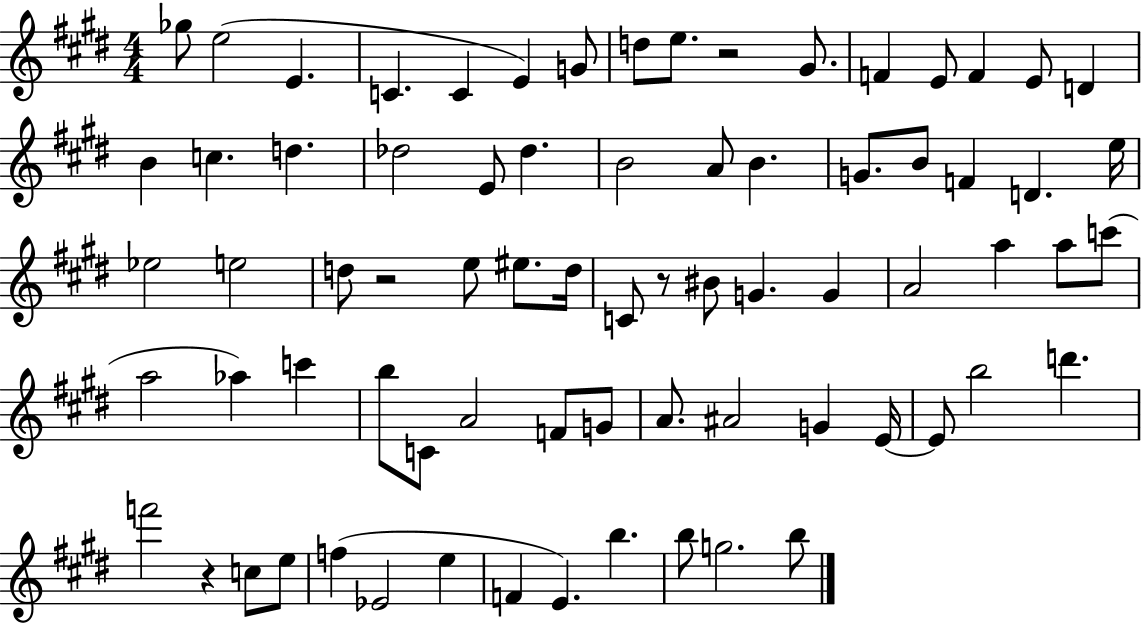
Gb5/e E5/h E4/q. C4/q. C4/q E4/q G4/e D5/e E5/e. R/h G#4/e. F4/q E4/e F4/q E4/e D4/q B4/q C5/q. D5/q. Db5/h E4/e Db5/q. B4/h A4/e B4/q. G4/e. B4/e F4/q D4/q. E5/s Eb5/h E5/h D5/e R/h E5/e E#5/e. D5/s C4/e R/e B#4/e G4/q. G4/q A4/h A5/q A5/e C6/e A5/h Ab5/q C6/q B5/e C4/e A4/h F4/e G4/e A4/e. A#4/h G4/q E4/s E4/e B5/h D6/q. F6/h R/q C5/e E5/e F5/q Eb4/h E5/q F4/q E4/q. B5/q. B5/e G5/h. B5/e